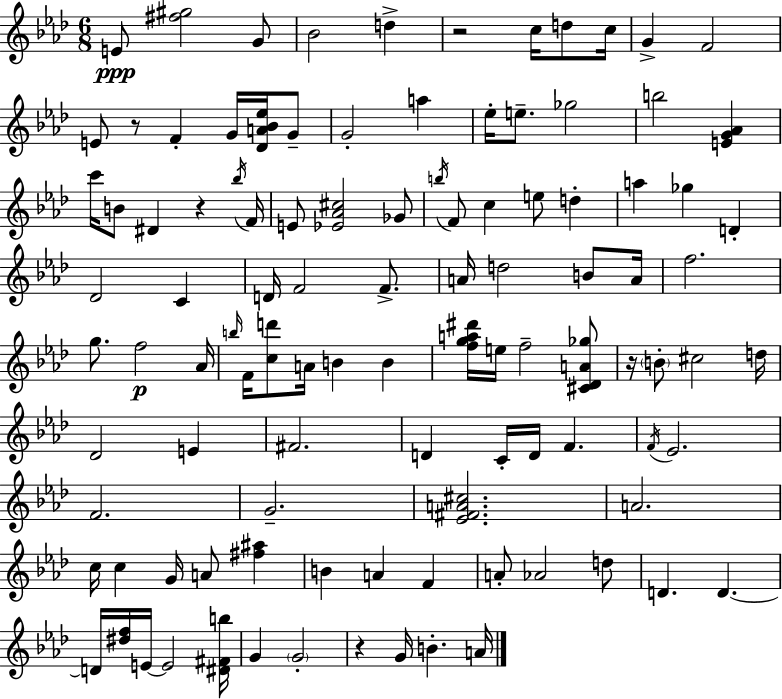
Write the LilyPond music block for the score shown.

{
  \clef treble
  \numericTimeSignature
  \time 6/8
  \key f \minor
  e'8\ppp <fis'' gis''>2 g'8 | bes'2 d''4-> | r2 c''16 d''8 c''16 | g'4-> f'2 | \break e'8 r8 f'4-. g'16 <des' a' bes' ees''>16 g'8-- | g'2-. a''4 | ees''16-. e''8.-- ges''2 | b''2 <e' g' aes'>4 | \break c'''16 b'8 dis'4 r4 \acciaccatura { bes''16 } f'16 | e'8 <ees' aes' cis''>2 ges'8 | \acciaccatura { b''16 } f'8 c''4 e''8 d''4-. | a''4 ges''4 d'4-. | \break des'2 c'4 | d'16 f'2 f'8.-> | a'16 d''2 b'8 a'16 | f''2. | \break g''8. f''2\p aes'16 | \grace { b''16 } f'16 <c'' d'''>8 a'16 b'4 b'4 | <f'' g'' a'' dis'''>16 e''16 f''2-- <cis' des' a' ges''>8 | r16 \parenthesize b'8-. cis''2 d''16 | \break des'2 e'4 | fis'2. | d'4 c'16-. d'16 f'4. | \acciaccatura { f'16 } ees'2. | \break f'2. | g'2.-- | <ees' fis' a' cis''>2. | a'2. | \break c''16 c''4 g'16 a'8 <fis'' ais''>4 | b'4 a'4 f'4 | a'8-. aes'2 d''8 | d'4. d'4.~ | \break d'16 <dis'' f''>16 e'16~ e'2 <dis' fis' b''>16 | g'4 \parenthesize g'2-. | r4 g'16 b'4.-. a'16 | \bar "|."
}